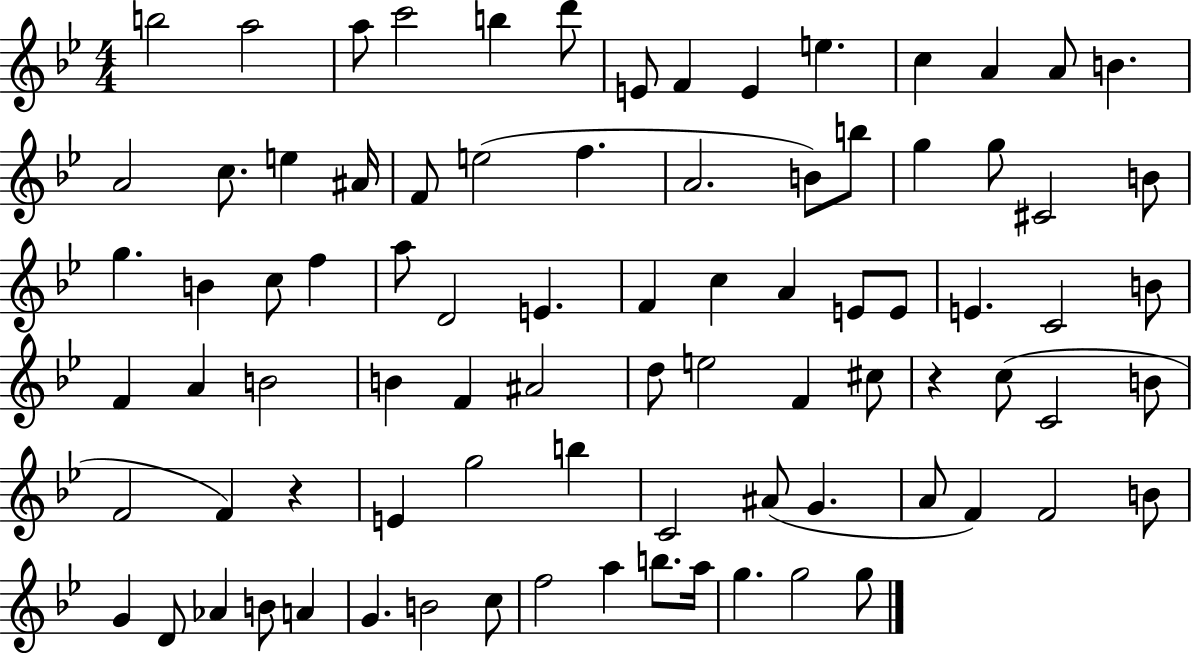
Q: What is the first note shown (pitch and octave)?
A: B5